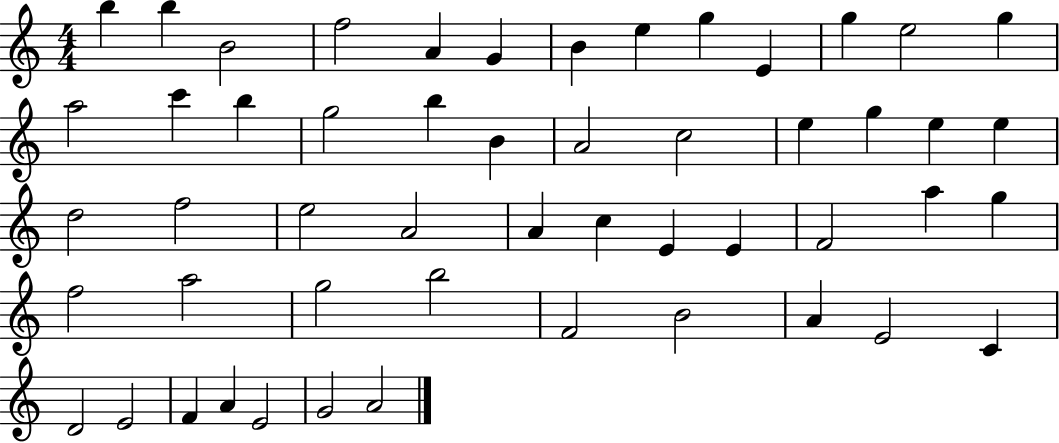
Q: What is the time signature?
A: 4/4